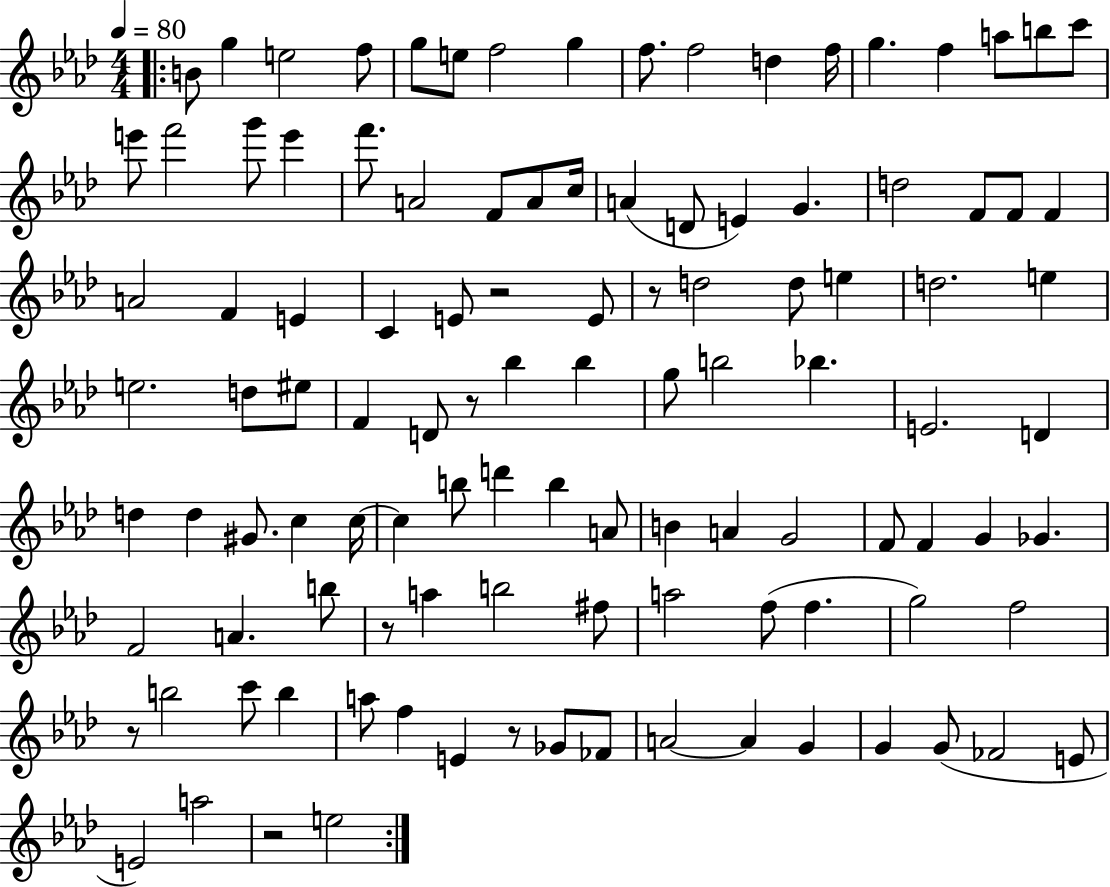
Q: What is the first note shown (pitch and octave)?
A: B4